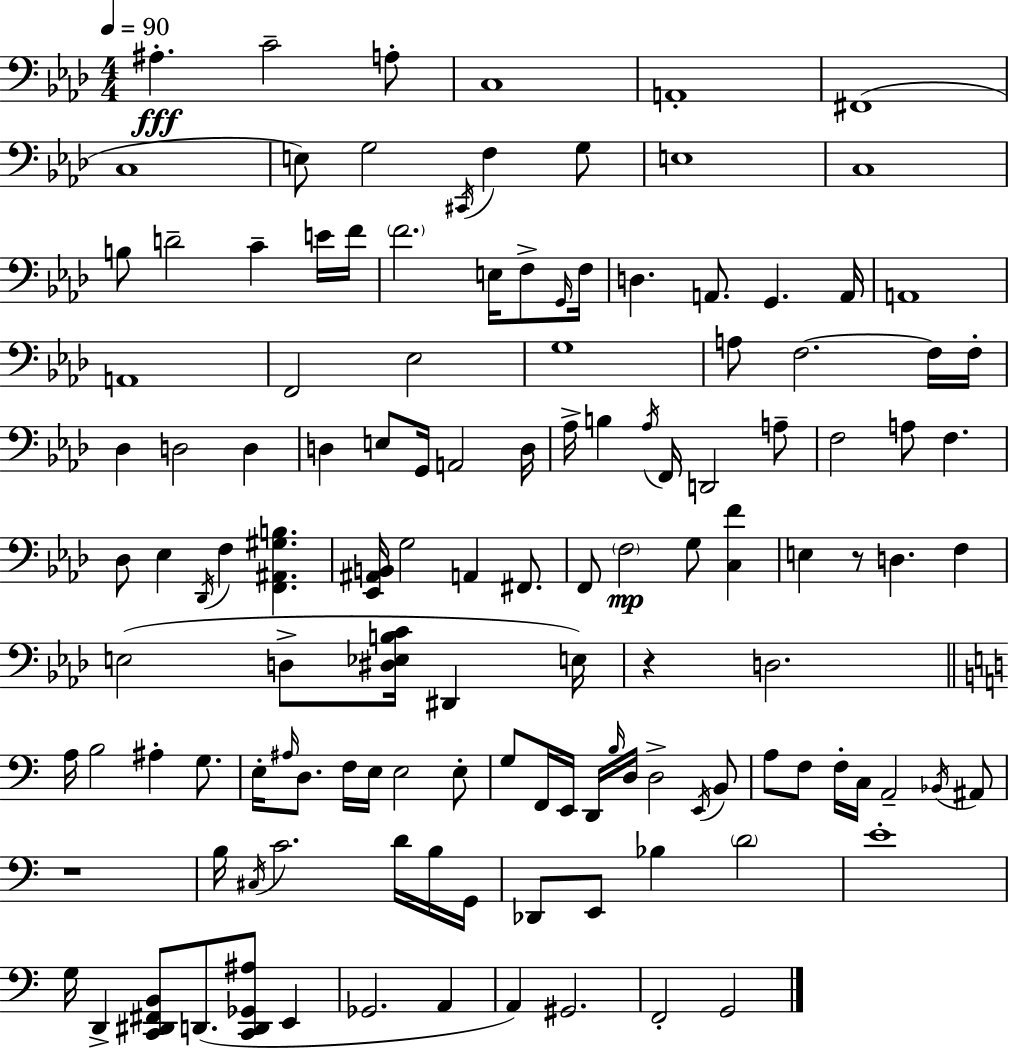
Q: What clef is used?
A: bass